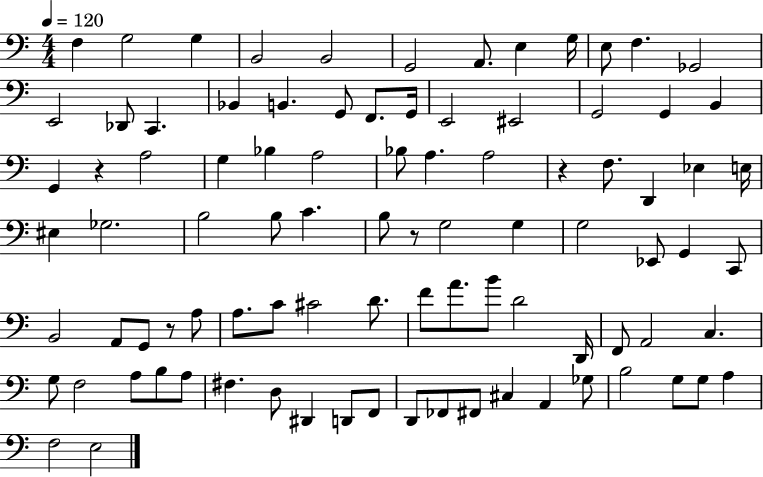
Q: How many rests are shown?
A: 4